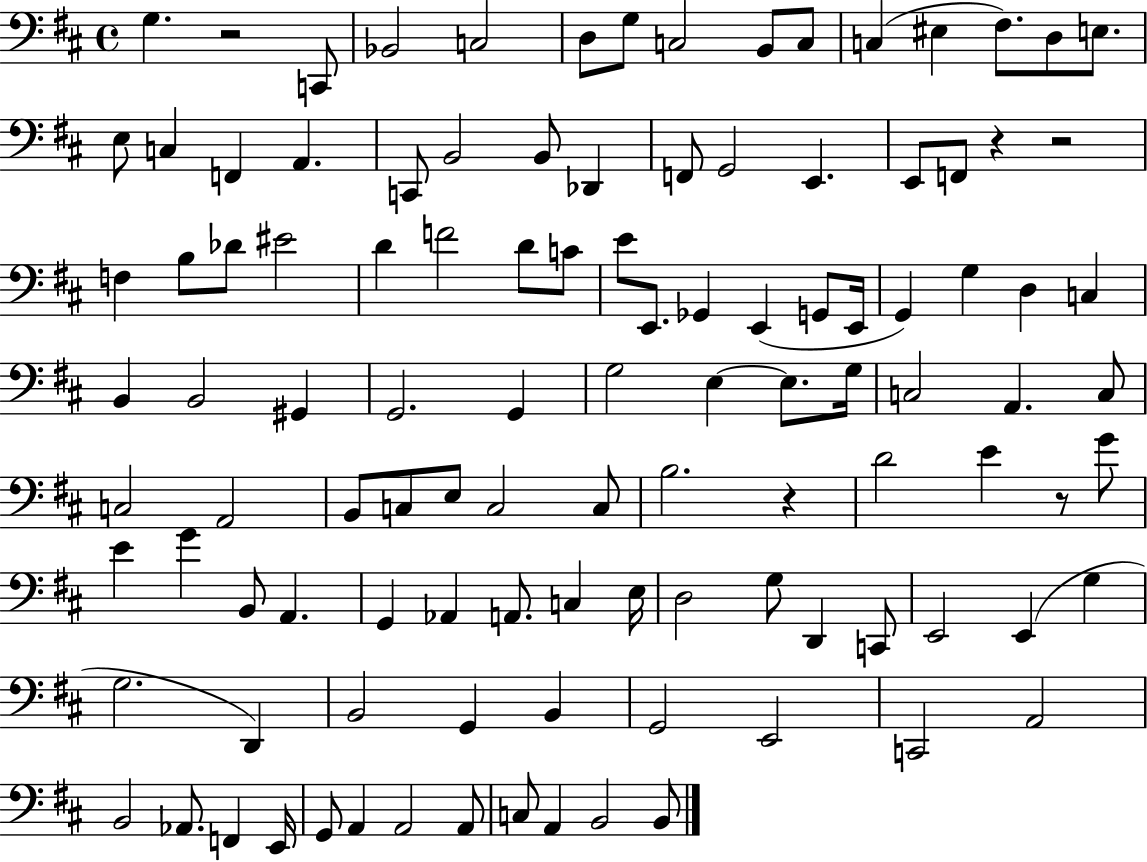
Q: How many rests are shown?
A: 5